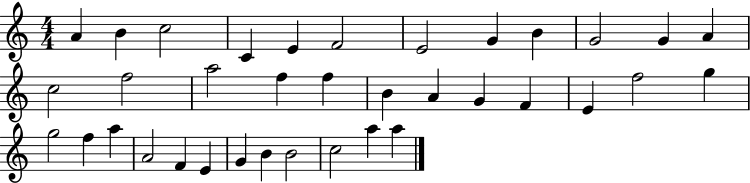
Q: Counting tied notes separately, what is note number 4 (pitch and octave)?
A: C4